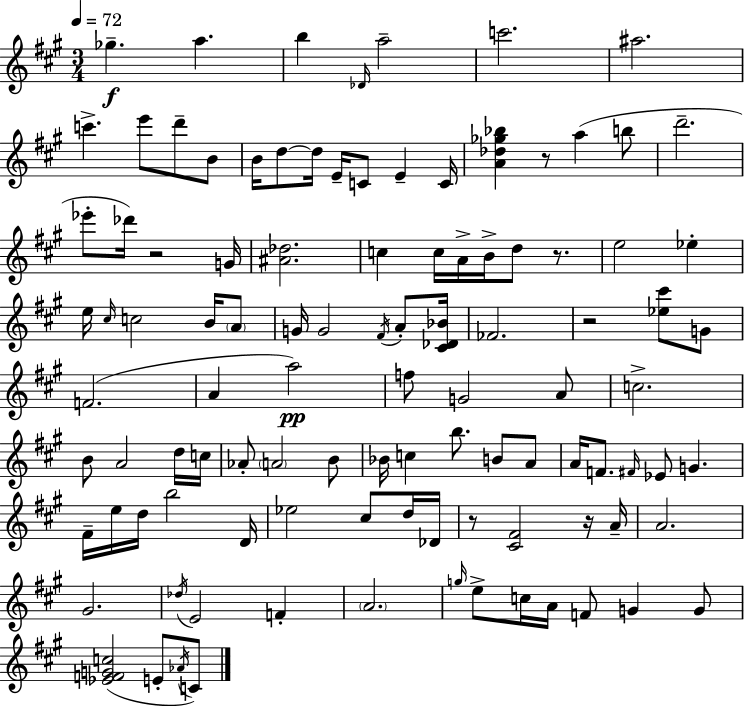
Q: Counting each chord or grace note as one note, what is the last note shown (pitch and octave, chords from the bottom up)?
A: C4